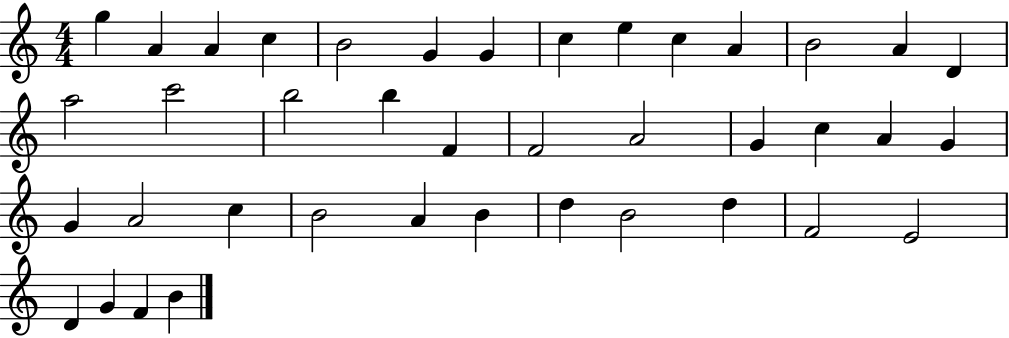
{
  \clef treble
  \numericTimeSignature
  \time 4/4
  \key c \major
  g''4 a'4 a'4 c''4 | b'2 g'4 g'4 | c''4 e''4 c''4 a'4 | b'2 a'4 d'4 | \break a''2 c'''2 | b''2 b''4 f'4 | f'2 a'2 | g'4 c''4 a'4 g'4 | \break g'4 a'2 c''4 | b'2 a'4 b'4 | d''4 b'2 d''4 | f'2 e'2 | \break d'4 g'4 f'4 b'4 | \bar "|."
}